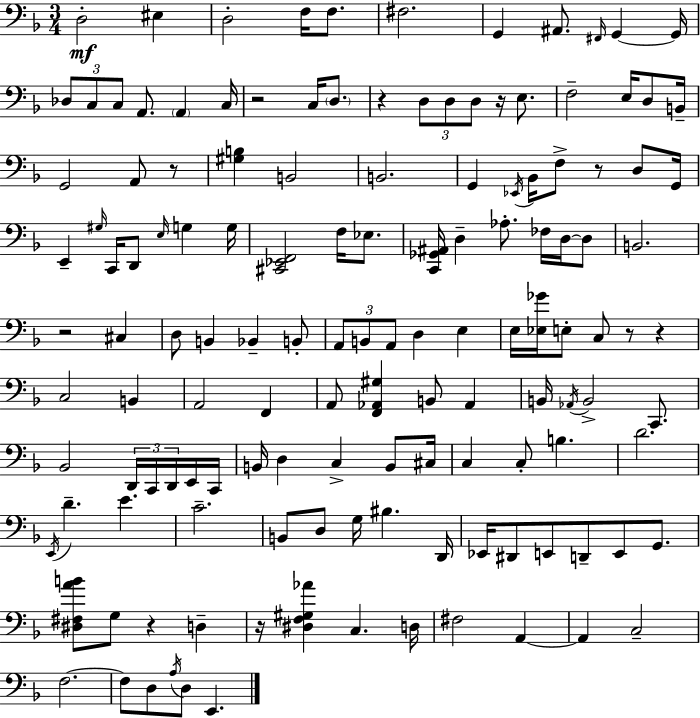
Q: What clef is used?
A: bass